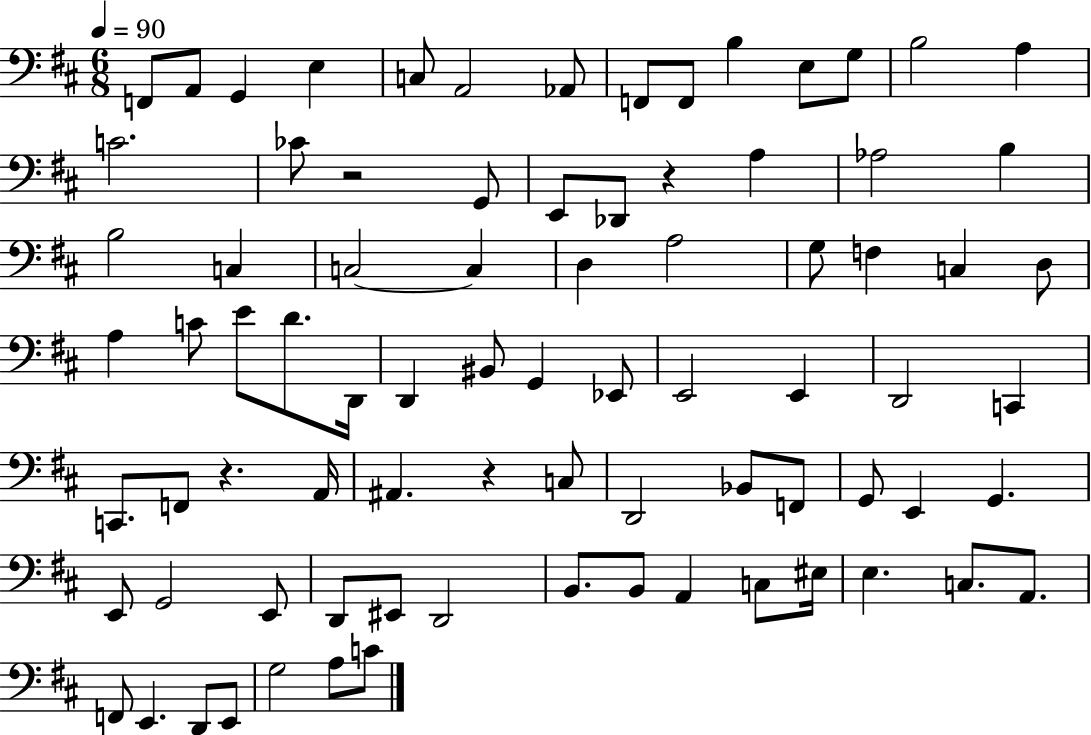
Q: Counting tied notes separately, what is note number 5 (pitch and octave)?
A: C3